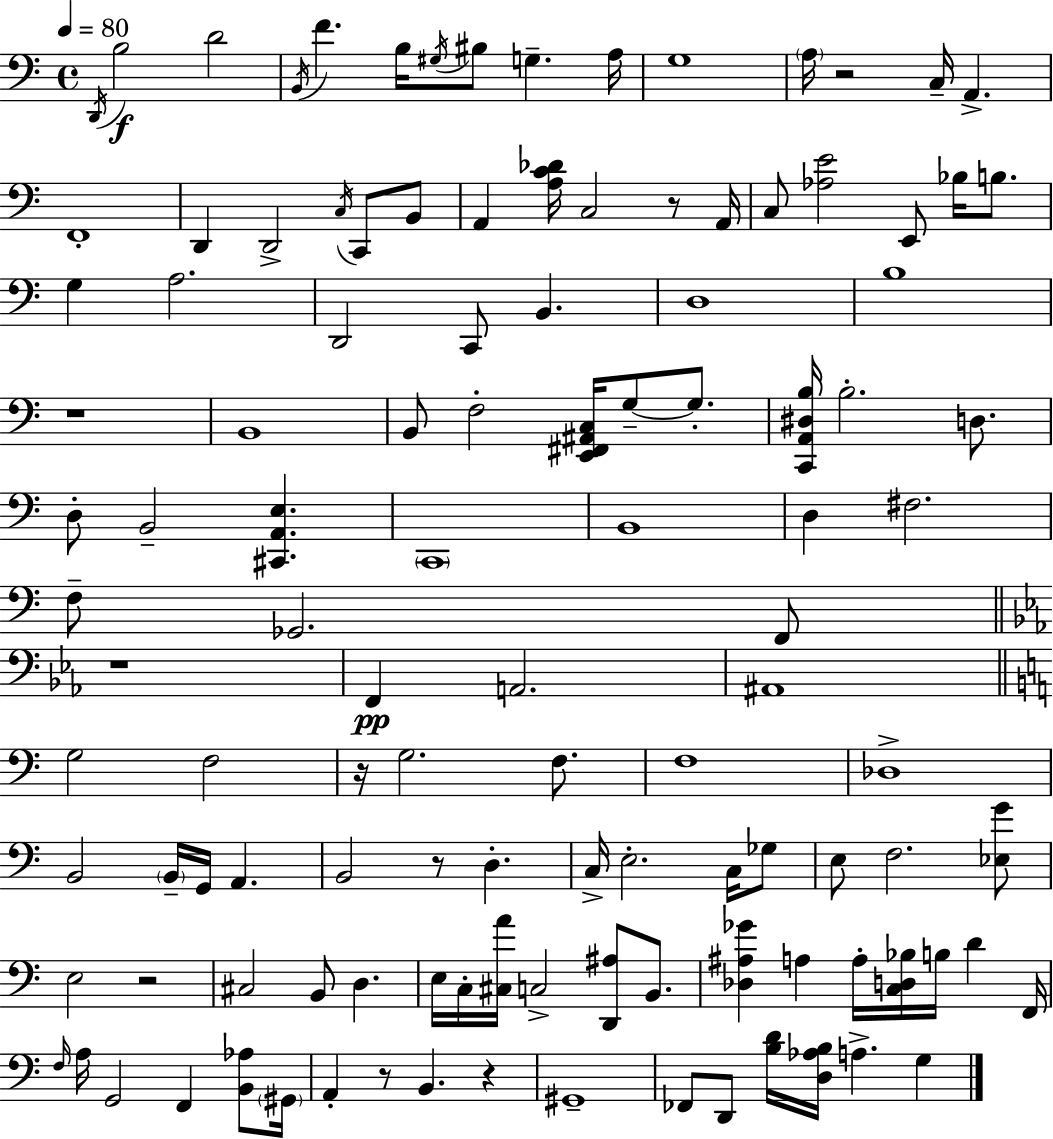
{D2/s} B3/h D4/h {B2/s} F4/q. B3/s {G#3/s} B#3/e G3/q. A3/s G3/w A3/s R/h C3/s A2/q. F2/w D2/q D2/h {C3/s} C2/e B2/e A2/q [A3,C4,Db4]/s C3/h R/e A2/s C3/e [Ab3,E4]/h E2/e Bb3/s B3/e. G3/q A3/h. D2/h C2/e B2/q. D3/w B3/w R/w B2/w B2/e F3/h [E2,F#2,A#2,C3]/s G3/e G3/e. [C2,A2,D#3,B3]/s B3/h. D3/e. D3/e B2/h [C#2,A2,E3]/q. C2/w B2/w D3/q F#3/h. F3/e Gb2/h. F2/e R/w F2/q A2/h. A#2/w G3/h F3/h R/s G3/h. F3/e. F3/w Db3/w B2/h B2/s G2/s A2/q. B2/h R/e D3/q. C3/s E3/h. C3/s Gb3/e E3/e F3/h. [Eb3,G4]/e E3/h R/h C#3/h B2/e D3/q. E3/s C3/s [C#3,A4]/s C3/h [D2,A#3]/e B2/e. [Db3,A#3,Gb4]/q A3/q A3/s [C3,D3,Bb3]/s B3/s D4/q F2/s {F3/s} A3/s G2/h F2/q [B2,Ab3]/e G#2/s A2/q R/e B2/q. R/q G#2/w Fb2/e D2/e [B3,D4]/s [D3,Ab3,B3]/s A3/q. G3/q